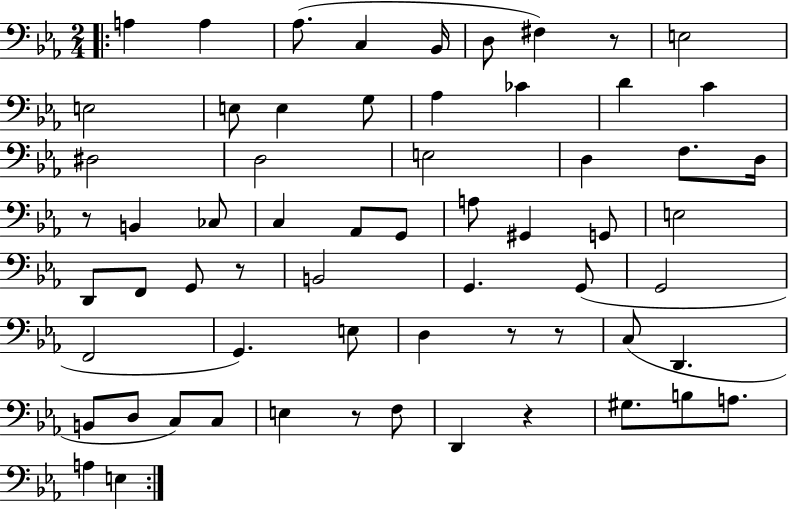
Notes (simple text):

A3/q A3/q Ab3/e. C3/q Bb2/s D3/e F#3/q R/e E3/h E3/h E3/e E3/q G3/e Ab3/q Cb4/q D4/q C4/q D#3/h D3/h E3/h D3/q F3/e. D3/s R/e B2/q Cb3/e C3/q Ab2/e G2/e A3/e G#2/q G2/e E3/h D2/e F2/e G2/e R/e B2/h G2/q. G2/e G2/h F2/h G2/q. E3/e D3/q R/e R/e C3/e D2/q. B2/e D3/e C3/e C3/e E3/q R/e F3/e D2/q R/q G#3/e. B3/e A3/e. A3/q E3/q